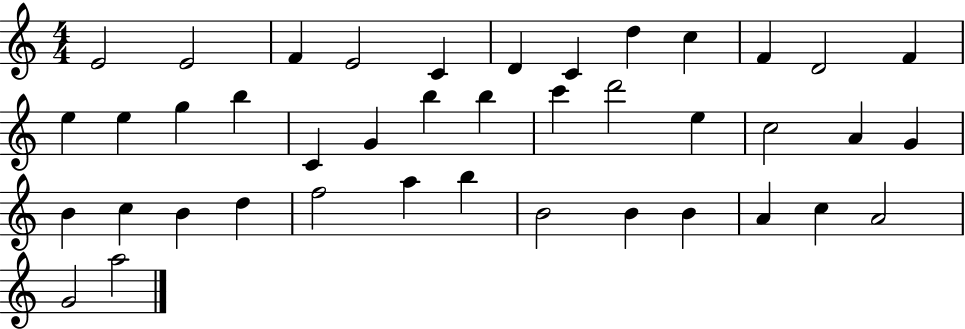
X:1
T:
M:4/4
L:1/8
K:C
E4 E4 | F2 E4 C2 | D2 C2 d2 c2 | F2 D4 F2 |
e2 e2 g2 b2 | C2 G2 b2 b2 | c'2 d'4 e2 | c4 A2 G2 |
B2 c2 B2 d2 | f4 a2 b2 | B4 B2 B2 | A2 c2 A4 |
G4 a4 |]